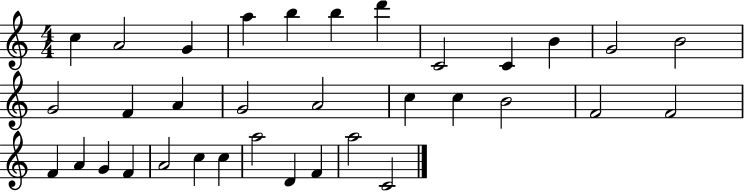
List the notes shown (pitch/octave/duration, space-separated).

C5/q A4/h G4/q A5/q B5/q B5/q D6/q C4/h C4/q B4/q G4/h B4/h G4/h F4/q A4/q G4/h A4/h C5/q C5/q B4/h F4/h F4/h F4/q A4/q G4/q F4/q A4/h C5/q C5/q A5/h D4/q F4/q A5/h C4/h